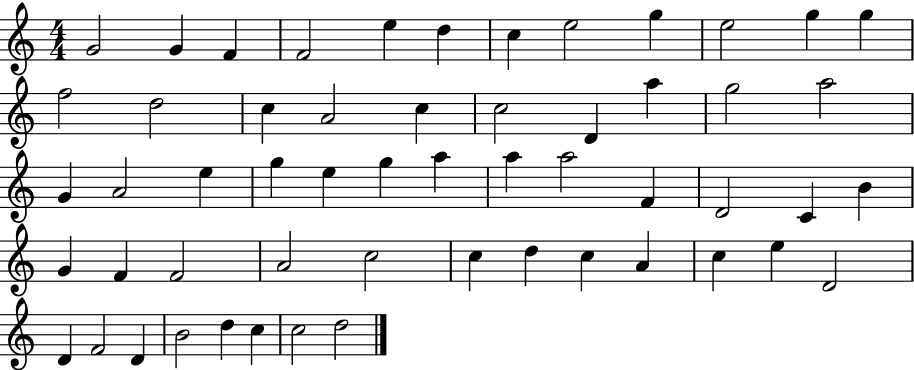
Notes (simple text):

G4/h G4/q F4/q F4/h E5/q D5/q C5/q E5/h G5/q E5/h G5/q G5/q F5/h D5/h C5/q A4/h C5/q C5/h D4/q A5/q G5/h A5/h G4/q A4/h E5/q G5/q E5/q G5/q A5/q A5/q A5/h F4/q D4/h C4/q B4/q G4/q F4/q F4/h A4/h C5/h C5/q D5/q C5/q A4/q C5/q E5/q D4/h D4/q F4/h D4/q B4/h D5/q C5/q C5/h D5/h